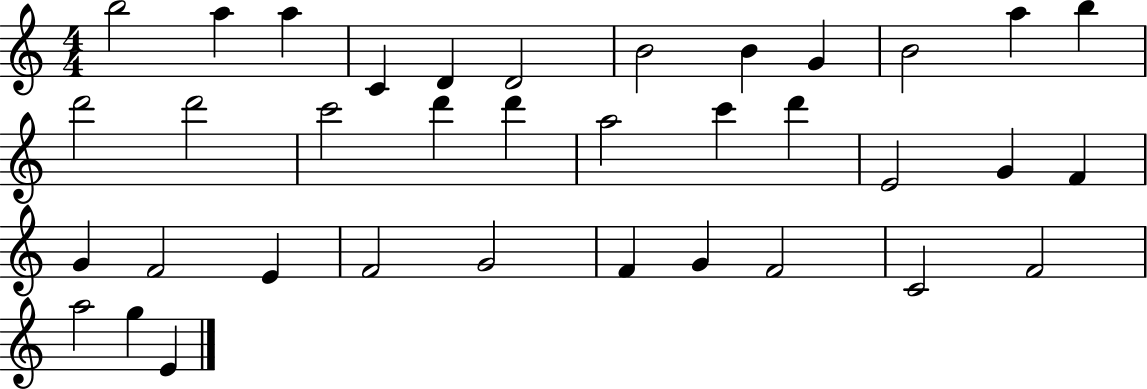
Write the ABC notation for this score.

X:1
T:
M:4/4
L:1/8
K:C
b4 a2 a2 | C2 D2 D4 | B4 B2 G2 | B4 a2 b2 |
d'4 d'4 | c'4 d'2 d'2 | a4 c'2 d'2 | E4 G2 F2 |
G2 F4 E2 | F4 G4 | F2 G2 F4 | C4 F4 |
a4 g2 E2 |]